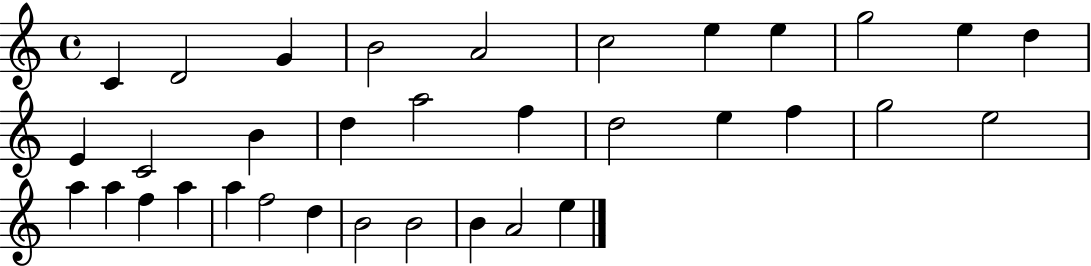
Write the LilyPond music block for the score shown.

{
  \clef treble
  \time 4/4
  \defaultTimeSignature
  \key c \major
  c'4 d'2 g'4 | b'2 a'2 | c''2 e''4 e''4 | g''2 e''4 d''4 | \break e'4 c'2 b'4 | d''4 a''2 f''4 | d''2 e''4 f''4 | g''2 e''2 | \break a''4 a''4 f''4 a''4 | a''4 f''2 d''4 | b'2 b'2 | b'4 a'2 e''4 | \break \bar "|."
}